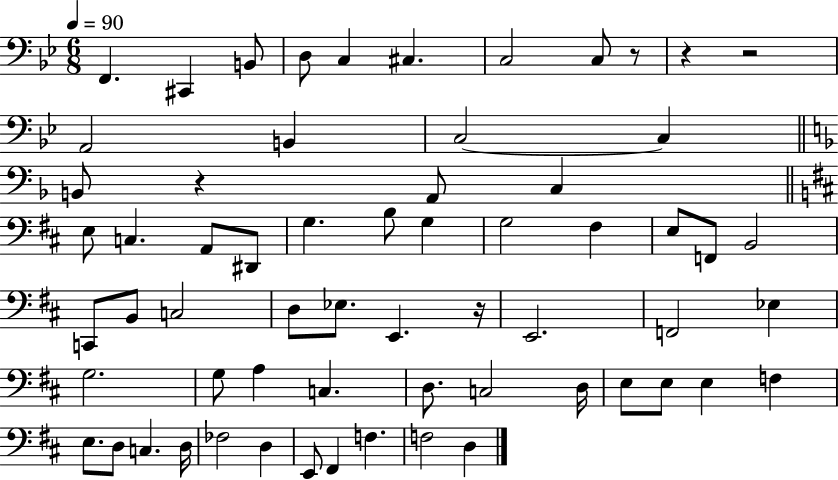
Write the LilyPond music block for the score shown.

{
  \clef bass
  \numericTimeSignature
  \time 6/8
  \key bes \major
  \tempo 4 = 90
  f,4. cis,4 b,8 | d8 c4 cis4. | c2 c8 r8 | r4 r2 | \break a,2 b,4 | c2~ c4 | \bar "||" \break \key d \minor b,8 r4 a,8 c4 | \bar "||" \break \key d \major e8 c4. a,8 dis,8 | g4. b8 g4 | g2 fis4 | e8 f,8 b,2 | \break c,8 b,8 c2 | d8 ees8. e,4. r16 | e,2. | f,2 ees4 | \break g2. | g8 a4 c4. | d8. c2 d16 | e8 e8 e4 f4 | \break e8. d8 c4. d16 | fes2 d4 | e,8 fis,4 f4. | f2 d4 | \break \bar "|."
}